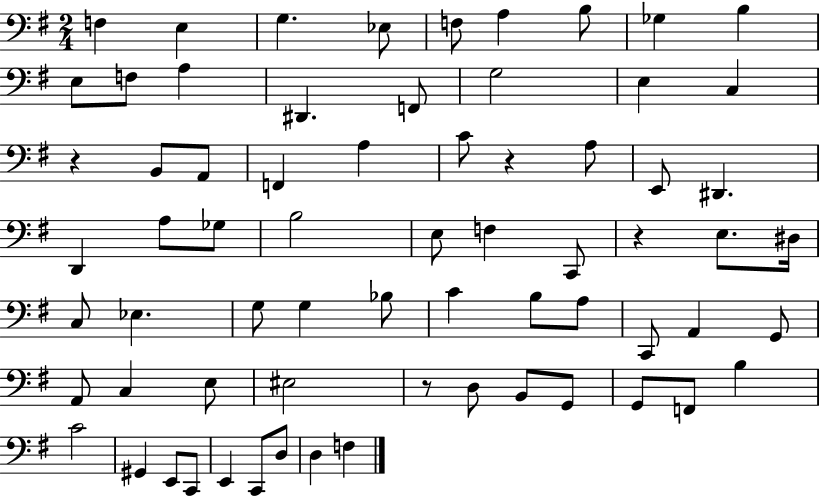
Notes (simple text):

F3/q E3/q G3/q. Eb3/e F3/e A3/q B3/e Gb3/q B3/q E3/e F3/e A3/q D#2/q. F2/e G3/h E3/q C3/q R/q B2/e A2/e F2/q A3/q C4/e R/q A3/e E2/e D#2/q. D2/q A3/e Gb3/e B3/h E3/e F3/q C2/e R/q E3/e. D#3/s C3/e Eb3/q. G3/e G3/q Bb3/e C4/q B3/e A3/e C2/e A2/q G2/e A2/e C3/q E3/e E#3/h R/e D3/e B2/e G2/e G2/e F2/e B3/q C4/h G#2/q E2/e C2/e E2/q C2/e D3/e D3/q F3/q